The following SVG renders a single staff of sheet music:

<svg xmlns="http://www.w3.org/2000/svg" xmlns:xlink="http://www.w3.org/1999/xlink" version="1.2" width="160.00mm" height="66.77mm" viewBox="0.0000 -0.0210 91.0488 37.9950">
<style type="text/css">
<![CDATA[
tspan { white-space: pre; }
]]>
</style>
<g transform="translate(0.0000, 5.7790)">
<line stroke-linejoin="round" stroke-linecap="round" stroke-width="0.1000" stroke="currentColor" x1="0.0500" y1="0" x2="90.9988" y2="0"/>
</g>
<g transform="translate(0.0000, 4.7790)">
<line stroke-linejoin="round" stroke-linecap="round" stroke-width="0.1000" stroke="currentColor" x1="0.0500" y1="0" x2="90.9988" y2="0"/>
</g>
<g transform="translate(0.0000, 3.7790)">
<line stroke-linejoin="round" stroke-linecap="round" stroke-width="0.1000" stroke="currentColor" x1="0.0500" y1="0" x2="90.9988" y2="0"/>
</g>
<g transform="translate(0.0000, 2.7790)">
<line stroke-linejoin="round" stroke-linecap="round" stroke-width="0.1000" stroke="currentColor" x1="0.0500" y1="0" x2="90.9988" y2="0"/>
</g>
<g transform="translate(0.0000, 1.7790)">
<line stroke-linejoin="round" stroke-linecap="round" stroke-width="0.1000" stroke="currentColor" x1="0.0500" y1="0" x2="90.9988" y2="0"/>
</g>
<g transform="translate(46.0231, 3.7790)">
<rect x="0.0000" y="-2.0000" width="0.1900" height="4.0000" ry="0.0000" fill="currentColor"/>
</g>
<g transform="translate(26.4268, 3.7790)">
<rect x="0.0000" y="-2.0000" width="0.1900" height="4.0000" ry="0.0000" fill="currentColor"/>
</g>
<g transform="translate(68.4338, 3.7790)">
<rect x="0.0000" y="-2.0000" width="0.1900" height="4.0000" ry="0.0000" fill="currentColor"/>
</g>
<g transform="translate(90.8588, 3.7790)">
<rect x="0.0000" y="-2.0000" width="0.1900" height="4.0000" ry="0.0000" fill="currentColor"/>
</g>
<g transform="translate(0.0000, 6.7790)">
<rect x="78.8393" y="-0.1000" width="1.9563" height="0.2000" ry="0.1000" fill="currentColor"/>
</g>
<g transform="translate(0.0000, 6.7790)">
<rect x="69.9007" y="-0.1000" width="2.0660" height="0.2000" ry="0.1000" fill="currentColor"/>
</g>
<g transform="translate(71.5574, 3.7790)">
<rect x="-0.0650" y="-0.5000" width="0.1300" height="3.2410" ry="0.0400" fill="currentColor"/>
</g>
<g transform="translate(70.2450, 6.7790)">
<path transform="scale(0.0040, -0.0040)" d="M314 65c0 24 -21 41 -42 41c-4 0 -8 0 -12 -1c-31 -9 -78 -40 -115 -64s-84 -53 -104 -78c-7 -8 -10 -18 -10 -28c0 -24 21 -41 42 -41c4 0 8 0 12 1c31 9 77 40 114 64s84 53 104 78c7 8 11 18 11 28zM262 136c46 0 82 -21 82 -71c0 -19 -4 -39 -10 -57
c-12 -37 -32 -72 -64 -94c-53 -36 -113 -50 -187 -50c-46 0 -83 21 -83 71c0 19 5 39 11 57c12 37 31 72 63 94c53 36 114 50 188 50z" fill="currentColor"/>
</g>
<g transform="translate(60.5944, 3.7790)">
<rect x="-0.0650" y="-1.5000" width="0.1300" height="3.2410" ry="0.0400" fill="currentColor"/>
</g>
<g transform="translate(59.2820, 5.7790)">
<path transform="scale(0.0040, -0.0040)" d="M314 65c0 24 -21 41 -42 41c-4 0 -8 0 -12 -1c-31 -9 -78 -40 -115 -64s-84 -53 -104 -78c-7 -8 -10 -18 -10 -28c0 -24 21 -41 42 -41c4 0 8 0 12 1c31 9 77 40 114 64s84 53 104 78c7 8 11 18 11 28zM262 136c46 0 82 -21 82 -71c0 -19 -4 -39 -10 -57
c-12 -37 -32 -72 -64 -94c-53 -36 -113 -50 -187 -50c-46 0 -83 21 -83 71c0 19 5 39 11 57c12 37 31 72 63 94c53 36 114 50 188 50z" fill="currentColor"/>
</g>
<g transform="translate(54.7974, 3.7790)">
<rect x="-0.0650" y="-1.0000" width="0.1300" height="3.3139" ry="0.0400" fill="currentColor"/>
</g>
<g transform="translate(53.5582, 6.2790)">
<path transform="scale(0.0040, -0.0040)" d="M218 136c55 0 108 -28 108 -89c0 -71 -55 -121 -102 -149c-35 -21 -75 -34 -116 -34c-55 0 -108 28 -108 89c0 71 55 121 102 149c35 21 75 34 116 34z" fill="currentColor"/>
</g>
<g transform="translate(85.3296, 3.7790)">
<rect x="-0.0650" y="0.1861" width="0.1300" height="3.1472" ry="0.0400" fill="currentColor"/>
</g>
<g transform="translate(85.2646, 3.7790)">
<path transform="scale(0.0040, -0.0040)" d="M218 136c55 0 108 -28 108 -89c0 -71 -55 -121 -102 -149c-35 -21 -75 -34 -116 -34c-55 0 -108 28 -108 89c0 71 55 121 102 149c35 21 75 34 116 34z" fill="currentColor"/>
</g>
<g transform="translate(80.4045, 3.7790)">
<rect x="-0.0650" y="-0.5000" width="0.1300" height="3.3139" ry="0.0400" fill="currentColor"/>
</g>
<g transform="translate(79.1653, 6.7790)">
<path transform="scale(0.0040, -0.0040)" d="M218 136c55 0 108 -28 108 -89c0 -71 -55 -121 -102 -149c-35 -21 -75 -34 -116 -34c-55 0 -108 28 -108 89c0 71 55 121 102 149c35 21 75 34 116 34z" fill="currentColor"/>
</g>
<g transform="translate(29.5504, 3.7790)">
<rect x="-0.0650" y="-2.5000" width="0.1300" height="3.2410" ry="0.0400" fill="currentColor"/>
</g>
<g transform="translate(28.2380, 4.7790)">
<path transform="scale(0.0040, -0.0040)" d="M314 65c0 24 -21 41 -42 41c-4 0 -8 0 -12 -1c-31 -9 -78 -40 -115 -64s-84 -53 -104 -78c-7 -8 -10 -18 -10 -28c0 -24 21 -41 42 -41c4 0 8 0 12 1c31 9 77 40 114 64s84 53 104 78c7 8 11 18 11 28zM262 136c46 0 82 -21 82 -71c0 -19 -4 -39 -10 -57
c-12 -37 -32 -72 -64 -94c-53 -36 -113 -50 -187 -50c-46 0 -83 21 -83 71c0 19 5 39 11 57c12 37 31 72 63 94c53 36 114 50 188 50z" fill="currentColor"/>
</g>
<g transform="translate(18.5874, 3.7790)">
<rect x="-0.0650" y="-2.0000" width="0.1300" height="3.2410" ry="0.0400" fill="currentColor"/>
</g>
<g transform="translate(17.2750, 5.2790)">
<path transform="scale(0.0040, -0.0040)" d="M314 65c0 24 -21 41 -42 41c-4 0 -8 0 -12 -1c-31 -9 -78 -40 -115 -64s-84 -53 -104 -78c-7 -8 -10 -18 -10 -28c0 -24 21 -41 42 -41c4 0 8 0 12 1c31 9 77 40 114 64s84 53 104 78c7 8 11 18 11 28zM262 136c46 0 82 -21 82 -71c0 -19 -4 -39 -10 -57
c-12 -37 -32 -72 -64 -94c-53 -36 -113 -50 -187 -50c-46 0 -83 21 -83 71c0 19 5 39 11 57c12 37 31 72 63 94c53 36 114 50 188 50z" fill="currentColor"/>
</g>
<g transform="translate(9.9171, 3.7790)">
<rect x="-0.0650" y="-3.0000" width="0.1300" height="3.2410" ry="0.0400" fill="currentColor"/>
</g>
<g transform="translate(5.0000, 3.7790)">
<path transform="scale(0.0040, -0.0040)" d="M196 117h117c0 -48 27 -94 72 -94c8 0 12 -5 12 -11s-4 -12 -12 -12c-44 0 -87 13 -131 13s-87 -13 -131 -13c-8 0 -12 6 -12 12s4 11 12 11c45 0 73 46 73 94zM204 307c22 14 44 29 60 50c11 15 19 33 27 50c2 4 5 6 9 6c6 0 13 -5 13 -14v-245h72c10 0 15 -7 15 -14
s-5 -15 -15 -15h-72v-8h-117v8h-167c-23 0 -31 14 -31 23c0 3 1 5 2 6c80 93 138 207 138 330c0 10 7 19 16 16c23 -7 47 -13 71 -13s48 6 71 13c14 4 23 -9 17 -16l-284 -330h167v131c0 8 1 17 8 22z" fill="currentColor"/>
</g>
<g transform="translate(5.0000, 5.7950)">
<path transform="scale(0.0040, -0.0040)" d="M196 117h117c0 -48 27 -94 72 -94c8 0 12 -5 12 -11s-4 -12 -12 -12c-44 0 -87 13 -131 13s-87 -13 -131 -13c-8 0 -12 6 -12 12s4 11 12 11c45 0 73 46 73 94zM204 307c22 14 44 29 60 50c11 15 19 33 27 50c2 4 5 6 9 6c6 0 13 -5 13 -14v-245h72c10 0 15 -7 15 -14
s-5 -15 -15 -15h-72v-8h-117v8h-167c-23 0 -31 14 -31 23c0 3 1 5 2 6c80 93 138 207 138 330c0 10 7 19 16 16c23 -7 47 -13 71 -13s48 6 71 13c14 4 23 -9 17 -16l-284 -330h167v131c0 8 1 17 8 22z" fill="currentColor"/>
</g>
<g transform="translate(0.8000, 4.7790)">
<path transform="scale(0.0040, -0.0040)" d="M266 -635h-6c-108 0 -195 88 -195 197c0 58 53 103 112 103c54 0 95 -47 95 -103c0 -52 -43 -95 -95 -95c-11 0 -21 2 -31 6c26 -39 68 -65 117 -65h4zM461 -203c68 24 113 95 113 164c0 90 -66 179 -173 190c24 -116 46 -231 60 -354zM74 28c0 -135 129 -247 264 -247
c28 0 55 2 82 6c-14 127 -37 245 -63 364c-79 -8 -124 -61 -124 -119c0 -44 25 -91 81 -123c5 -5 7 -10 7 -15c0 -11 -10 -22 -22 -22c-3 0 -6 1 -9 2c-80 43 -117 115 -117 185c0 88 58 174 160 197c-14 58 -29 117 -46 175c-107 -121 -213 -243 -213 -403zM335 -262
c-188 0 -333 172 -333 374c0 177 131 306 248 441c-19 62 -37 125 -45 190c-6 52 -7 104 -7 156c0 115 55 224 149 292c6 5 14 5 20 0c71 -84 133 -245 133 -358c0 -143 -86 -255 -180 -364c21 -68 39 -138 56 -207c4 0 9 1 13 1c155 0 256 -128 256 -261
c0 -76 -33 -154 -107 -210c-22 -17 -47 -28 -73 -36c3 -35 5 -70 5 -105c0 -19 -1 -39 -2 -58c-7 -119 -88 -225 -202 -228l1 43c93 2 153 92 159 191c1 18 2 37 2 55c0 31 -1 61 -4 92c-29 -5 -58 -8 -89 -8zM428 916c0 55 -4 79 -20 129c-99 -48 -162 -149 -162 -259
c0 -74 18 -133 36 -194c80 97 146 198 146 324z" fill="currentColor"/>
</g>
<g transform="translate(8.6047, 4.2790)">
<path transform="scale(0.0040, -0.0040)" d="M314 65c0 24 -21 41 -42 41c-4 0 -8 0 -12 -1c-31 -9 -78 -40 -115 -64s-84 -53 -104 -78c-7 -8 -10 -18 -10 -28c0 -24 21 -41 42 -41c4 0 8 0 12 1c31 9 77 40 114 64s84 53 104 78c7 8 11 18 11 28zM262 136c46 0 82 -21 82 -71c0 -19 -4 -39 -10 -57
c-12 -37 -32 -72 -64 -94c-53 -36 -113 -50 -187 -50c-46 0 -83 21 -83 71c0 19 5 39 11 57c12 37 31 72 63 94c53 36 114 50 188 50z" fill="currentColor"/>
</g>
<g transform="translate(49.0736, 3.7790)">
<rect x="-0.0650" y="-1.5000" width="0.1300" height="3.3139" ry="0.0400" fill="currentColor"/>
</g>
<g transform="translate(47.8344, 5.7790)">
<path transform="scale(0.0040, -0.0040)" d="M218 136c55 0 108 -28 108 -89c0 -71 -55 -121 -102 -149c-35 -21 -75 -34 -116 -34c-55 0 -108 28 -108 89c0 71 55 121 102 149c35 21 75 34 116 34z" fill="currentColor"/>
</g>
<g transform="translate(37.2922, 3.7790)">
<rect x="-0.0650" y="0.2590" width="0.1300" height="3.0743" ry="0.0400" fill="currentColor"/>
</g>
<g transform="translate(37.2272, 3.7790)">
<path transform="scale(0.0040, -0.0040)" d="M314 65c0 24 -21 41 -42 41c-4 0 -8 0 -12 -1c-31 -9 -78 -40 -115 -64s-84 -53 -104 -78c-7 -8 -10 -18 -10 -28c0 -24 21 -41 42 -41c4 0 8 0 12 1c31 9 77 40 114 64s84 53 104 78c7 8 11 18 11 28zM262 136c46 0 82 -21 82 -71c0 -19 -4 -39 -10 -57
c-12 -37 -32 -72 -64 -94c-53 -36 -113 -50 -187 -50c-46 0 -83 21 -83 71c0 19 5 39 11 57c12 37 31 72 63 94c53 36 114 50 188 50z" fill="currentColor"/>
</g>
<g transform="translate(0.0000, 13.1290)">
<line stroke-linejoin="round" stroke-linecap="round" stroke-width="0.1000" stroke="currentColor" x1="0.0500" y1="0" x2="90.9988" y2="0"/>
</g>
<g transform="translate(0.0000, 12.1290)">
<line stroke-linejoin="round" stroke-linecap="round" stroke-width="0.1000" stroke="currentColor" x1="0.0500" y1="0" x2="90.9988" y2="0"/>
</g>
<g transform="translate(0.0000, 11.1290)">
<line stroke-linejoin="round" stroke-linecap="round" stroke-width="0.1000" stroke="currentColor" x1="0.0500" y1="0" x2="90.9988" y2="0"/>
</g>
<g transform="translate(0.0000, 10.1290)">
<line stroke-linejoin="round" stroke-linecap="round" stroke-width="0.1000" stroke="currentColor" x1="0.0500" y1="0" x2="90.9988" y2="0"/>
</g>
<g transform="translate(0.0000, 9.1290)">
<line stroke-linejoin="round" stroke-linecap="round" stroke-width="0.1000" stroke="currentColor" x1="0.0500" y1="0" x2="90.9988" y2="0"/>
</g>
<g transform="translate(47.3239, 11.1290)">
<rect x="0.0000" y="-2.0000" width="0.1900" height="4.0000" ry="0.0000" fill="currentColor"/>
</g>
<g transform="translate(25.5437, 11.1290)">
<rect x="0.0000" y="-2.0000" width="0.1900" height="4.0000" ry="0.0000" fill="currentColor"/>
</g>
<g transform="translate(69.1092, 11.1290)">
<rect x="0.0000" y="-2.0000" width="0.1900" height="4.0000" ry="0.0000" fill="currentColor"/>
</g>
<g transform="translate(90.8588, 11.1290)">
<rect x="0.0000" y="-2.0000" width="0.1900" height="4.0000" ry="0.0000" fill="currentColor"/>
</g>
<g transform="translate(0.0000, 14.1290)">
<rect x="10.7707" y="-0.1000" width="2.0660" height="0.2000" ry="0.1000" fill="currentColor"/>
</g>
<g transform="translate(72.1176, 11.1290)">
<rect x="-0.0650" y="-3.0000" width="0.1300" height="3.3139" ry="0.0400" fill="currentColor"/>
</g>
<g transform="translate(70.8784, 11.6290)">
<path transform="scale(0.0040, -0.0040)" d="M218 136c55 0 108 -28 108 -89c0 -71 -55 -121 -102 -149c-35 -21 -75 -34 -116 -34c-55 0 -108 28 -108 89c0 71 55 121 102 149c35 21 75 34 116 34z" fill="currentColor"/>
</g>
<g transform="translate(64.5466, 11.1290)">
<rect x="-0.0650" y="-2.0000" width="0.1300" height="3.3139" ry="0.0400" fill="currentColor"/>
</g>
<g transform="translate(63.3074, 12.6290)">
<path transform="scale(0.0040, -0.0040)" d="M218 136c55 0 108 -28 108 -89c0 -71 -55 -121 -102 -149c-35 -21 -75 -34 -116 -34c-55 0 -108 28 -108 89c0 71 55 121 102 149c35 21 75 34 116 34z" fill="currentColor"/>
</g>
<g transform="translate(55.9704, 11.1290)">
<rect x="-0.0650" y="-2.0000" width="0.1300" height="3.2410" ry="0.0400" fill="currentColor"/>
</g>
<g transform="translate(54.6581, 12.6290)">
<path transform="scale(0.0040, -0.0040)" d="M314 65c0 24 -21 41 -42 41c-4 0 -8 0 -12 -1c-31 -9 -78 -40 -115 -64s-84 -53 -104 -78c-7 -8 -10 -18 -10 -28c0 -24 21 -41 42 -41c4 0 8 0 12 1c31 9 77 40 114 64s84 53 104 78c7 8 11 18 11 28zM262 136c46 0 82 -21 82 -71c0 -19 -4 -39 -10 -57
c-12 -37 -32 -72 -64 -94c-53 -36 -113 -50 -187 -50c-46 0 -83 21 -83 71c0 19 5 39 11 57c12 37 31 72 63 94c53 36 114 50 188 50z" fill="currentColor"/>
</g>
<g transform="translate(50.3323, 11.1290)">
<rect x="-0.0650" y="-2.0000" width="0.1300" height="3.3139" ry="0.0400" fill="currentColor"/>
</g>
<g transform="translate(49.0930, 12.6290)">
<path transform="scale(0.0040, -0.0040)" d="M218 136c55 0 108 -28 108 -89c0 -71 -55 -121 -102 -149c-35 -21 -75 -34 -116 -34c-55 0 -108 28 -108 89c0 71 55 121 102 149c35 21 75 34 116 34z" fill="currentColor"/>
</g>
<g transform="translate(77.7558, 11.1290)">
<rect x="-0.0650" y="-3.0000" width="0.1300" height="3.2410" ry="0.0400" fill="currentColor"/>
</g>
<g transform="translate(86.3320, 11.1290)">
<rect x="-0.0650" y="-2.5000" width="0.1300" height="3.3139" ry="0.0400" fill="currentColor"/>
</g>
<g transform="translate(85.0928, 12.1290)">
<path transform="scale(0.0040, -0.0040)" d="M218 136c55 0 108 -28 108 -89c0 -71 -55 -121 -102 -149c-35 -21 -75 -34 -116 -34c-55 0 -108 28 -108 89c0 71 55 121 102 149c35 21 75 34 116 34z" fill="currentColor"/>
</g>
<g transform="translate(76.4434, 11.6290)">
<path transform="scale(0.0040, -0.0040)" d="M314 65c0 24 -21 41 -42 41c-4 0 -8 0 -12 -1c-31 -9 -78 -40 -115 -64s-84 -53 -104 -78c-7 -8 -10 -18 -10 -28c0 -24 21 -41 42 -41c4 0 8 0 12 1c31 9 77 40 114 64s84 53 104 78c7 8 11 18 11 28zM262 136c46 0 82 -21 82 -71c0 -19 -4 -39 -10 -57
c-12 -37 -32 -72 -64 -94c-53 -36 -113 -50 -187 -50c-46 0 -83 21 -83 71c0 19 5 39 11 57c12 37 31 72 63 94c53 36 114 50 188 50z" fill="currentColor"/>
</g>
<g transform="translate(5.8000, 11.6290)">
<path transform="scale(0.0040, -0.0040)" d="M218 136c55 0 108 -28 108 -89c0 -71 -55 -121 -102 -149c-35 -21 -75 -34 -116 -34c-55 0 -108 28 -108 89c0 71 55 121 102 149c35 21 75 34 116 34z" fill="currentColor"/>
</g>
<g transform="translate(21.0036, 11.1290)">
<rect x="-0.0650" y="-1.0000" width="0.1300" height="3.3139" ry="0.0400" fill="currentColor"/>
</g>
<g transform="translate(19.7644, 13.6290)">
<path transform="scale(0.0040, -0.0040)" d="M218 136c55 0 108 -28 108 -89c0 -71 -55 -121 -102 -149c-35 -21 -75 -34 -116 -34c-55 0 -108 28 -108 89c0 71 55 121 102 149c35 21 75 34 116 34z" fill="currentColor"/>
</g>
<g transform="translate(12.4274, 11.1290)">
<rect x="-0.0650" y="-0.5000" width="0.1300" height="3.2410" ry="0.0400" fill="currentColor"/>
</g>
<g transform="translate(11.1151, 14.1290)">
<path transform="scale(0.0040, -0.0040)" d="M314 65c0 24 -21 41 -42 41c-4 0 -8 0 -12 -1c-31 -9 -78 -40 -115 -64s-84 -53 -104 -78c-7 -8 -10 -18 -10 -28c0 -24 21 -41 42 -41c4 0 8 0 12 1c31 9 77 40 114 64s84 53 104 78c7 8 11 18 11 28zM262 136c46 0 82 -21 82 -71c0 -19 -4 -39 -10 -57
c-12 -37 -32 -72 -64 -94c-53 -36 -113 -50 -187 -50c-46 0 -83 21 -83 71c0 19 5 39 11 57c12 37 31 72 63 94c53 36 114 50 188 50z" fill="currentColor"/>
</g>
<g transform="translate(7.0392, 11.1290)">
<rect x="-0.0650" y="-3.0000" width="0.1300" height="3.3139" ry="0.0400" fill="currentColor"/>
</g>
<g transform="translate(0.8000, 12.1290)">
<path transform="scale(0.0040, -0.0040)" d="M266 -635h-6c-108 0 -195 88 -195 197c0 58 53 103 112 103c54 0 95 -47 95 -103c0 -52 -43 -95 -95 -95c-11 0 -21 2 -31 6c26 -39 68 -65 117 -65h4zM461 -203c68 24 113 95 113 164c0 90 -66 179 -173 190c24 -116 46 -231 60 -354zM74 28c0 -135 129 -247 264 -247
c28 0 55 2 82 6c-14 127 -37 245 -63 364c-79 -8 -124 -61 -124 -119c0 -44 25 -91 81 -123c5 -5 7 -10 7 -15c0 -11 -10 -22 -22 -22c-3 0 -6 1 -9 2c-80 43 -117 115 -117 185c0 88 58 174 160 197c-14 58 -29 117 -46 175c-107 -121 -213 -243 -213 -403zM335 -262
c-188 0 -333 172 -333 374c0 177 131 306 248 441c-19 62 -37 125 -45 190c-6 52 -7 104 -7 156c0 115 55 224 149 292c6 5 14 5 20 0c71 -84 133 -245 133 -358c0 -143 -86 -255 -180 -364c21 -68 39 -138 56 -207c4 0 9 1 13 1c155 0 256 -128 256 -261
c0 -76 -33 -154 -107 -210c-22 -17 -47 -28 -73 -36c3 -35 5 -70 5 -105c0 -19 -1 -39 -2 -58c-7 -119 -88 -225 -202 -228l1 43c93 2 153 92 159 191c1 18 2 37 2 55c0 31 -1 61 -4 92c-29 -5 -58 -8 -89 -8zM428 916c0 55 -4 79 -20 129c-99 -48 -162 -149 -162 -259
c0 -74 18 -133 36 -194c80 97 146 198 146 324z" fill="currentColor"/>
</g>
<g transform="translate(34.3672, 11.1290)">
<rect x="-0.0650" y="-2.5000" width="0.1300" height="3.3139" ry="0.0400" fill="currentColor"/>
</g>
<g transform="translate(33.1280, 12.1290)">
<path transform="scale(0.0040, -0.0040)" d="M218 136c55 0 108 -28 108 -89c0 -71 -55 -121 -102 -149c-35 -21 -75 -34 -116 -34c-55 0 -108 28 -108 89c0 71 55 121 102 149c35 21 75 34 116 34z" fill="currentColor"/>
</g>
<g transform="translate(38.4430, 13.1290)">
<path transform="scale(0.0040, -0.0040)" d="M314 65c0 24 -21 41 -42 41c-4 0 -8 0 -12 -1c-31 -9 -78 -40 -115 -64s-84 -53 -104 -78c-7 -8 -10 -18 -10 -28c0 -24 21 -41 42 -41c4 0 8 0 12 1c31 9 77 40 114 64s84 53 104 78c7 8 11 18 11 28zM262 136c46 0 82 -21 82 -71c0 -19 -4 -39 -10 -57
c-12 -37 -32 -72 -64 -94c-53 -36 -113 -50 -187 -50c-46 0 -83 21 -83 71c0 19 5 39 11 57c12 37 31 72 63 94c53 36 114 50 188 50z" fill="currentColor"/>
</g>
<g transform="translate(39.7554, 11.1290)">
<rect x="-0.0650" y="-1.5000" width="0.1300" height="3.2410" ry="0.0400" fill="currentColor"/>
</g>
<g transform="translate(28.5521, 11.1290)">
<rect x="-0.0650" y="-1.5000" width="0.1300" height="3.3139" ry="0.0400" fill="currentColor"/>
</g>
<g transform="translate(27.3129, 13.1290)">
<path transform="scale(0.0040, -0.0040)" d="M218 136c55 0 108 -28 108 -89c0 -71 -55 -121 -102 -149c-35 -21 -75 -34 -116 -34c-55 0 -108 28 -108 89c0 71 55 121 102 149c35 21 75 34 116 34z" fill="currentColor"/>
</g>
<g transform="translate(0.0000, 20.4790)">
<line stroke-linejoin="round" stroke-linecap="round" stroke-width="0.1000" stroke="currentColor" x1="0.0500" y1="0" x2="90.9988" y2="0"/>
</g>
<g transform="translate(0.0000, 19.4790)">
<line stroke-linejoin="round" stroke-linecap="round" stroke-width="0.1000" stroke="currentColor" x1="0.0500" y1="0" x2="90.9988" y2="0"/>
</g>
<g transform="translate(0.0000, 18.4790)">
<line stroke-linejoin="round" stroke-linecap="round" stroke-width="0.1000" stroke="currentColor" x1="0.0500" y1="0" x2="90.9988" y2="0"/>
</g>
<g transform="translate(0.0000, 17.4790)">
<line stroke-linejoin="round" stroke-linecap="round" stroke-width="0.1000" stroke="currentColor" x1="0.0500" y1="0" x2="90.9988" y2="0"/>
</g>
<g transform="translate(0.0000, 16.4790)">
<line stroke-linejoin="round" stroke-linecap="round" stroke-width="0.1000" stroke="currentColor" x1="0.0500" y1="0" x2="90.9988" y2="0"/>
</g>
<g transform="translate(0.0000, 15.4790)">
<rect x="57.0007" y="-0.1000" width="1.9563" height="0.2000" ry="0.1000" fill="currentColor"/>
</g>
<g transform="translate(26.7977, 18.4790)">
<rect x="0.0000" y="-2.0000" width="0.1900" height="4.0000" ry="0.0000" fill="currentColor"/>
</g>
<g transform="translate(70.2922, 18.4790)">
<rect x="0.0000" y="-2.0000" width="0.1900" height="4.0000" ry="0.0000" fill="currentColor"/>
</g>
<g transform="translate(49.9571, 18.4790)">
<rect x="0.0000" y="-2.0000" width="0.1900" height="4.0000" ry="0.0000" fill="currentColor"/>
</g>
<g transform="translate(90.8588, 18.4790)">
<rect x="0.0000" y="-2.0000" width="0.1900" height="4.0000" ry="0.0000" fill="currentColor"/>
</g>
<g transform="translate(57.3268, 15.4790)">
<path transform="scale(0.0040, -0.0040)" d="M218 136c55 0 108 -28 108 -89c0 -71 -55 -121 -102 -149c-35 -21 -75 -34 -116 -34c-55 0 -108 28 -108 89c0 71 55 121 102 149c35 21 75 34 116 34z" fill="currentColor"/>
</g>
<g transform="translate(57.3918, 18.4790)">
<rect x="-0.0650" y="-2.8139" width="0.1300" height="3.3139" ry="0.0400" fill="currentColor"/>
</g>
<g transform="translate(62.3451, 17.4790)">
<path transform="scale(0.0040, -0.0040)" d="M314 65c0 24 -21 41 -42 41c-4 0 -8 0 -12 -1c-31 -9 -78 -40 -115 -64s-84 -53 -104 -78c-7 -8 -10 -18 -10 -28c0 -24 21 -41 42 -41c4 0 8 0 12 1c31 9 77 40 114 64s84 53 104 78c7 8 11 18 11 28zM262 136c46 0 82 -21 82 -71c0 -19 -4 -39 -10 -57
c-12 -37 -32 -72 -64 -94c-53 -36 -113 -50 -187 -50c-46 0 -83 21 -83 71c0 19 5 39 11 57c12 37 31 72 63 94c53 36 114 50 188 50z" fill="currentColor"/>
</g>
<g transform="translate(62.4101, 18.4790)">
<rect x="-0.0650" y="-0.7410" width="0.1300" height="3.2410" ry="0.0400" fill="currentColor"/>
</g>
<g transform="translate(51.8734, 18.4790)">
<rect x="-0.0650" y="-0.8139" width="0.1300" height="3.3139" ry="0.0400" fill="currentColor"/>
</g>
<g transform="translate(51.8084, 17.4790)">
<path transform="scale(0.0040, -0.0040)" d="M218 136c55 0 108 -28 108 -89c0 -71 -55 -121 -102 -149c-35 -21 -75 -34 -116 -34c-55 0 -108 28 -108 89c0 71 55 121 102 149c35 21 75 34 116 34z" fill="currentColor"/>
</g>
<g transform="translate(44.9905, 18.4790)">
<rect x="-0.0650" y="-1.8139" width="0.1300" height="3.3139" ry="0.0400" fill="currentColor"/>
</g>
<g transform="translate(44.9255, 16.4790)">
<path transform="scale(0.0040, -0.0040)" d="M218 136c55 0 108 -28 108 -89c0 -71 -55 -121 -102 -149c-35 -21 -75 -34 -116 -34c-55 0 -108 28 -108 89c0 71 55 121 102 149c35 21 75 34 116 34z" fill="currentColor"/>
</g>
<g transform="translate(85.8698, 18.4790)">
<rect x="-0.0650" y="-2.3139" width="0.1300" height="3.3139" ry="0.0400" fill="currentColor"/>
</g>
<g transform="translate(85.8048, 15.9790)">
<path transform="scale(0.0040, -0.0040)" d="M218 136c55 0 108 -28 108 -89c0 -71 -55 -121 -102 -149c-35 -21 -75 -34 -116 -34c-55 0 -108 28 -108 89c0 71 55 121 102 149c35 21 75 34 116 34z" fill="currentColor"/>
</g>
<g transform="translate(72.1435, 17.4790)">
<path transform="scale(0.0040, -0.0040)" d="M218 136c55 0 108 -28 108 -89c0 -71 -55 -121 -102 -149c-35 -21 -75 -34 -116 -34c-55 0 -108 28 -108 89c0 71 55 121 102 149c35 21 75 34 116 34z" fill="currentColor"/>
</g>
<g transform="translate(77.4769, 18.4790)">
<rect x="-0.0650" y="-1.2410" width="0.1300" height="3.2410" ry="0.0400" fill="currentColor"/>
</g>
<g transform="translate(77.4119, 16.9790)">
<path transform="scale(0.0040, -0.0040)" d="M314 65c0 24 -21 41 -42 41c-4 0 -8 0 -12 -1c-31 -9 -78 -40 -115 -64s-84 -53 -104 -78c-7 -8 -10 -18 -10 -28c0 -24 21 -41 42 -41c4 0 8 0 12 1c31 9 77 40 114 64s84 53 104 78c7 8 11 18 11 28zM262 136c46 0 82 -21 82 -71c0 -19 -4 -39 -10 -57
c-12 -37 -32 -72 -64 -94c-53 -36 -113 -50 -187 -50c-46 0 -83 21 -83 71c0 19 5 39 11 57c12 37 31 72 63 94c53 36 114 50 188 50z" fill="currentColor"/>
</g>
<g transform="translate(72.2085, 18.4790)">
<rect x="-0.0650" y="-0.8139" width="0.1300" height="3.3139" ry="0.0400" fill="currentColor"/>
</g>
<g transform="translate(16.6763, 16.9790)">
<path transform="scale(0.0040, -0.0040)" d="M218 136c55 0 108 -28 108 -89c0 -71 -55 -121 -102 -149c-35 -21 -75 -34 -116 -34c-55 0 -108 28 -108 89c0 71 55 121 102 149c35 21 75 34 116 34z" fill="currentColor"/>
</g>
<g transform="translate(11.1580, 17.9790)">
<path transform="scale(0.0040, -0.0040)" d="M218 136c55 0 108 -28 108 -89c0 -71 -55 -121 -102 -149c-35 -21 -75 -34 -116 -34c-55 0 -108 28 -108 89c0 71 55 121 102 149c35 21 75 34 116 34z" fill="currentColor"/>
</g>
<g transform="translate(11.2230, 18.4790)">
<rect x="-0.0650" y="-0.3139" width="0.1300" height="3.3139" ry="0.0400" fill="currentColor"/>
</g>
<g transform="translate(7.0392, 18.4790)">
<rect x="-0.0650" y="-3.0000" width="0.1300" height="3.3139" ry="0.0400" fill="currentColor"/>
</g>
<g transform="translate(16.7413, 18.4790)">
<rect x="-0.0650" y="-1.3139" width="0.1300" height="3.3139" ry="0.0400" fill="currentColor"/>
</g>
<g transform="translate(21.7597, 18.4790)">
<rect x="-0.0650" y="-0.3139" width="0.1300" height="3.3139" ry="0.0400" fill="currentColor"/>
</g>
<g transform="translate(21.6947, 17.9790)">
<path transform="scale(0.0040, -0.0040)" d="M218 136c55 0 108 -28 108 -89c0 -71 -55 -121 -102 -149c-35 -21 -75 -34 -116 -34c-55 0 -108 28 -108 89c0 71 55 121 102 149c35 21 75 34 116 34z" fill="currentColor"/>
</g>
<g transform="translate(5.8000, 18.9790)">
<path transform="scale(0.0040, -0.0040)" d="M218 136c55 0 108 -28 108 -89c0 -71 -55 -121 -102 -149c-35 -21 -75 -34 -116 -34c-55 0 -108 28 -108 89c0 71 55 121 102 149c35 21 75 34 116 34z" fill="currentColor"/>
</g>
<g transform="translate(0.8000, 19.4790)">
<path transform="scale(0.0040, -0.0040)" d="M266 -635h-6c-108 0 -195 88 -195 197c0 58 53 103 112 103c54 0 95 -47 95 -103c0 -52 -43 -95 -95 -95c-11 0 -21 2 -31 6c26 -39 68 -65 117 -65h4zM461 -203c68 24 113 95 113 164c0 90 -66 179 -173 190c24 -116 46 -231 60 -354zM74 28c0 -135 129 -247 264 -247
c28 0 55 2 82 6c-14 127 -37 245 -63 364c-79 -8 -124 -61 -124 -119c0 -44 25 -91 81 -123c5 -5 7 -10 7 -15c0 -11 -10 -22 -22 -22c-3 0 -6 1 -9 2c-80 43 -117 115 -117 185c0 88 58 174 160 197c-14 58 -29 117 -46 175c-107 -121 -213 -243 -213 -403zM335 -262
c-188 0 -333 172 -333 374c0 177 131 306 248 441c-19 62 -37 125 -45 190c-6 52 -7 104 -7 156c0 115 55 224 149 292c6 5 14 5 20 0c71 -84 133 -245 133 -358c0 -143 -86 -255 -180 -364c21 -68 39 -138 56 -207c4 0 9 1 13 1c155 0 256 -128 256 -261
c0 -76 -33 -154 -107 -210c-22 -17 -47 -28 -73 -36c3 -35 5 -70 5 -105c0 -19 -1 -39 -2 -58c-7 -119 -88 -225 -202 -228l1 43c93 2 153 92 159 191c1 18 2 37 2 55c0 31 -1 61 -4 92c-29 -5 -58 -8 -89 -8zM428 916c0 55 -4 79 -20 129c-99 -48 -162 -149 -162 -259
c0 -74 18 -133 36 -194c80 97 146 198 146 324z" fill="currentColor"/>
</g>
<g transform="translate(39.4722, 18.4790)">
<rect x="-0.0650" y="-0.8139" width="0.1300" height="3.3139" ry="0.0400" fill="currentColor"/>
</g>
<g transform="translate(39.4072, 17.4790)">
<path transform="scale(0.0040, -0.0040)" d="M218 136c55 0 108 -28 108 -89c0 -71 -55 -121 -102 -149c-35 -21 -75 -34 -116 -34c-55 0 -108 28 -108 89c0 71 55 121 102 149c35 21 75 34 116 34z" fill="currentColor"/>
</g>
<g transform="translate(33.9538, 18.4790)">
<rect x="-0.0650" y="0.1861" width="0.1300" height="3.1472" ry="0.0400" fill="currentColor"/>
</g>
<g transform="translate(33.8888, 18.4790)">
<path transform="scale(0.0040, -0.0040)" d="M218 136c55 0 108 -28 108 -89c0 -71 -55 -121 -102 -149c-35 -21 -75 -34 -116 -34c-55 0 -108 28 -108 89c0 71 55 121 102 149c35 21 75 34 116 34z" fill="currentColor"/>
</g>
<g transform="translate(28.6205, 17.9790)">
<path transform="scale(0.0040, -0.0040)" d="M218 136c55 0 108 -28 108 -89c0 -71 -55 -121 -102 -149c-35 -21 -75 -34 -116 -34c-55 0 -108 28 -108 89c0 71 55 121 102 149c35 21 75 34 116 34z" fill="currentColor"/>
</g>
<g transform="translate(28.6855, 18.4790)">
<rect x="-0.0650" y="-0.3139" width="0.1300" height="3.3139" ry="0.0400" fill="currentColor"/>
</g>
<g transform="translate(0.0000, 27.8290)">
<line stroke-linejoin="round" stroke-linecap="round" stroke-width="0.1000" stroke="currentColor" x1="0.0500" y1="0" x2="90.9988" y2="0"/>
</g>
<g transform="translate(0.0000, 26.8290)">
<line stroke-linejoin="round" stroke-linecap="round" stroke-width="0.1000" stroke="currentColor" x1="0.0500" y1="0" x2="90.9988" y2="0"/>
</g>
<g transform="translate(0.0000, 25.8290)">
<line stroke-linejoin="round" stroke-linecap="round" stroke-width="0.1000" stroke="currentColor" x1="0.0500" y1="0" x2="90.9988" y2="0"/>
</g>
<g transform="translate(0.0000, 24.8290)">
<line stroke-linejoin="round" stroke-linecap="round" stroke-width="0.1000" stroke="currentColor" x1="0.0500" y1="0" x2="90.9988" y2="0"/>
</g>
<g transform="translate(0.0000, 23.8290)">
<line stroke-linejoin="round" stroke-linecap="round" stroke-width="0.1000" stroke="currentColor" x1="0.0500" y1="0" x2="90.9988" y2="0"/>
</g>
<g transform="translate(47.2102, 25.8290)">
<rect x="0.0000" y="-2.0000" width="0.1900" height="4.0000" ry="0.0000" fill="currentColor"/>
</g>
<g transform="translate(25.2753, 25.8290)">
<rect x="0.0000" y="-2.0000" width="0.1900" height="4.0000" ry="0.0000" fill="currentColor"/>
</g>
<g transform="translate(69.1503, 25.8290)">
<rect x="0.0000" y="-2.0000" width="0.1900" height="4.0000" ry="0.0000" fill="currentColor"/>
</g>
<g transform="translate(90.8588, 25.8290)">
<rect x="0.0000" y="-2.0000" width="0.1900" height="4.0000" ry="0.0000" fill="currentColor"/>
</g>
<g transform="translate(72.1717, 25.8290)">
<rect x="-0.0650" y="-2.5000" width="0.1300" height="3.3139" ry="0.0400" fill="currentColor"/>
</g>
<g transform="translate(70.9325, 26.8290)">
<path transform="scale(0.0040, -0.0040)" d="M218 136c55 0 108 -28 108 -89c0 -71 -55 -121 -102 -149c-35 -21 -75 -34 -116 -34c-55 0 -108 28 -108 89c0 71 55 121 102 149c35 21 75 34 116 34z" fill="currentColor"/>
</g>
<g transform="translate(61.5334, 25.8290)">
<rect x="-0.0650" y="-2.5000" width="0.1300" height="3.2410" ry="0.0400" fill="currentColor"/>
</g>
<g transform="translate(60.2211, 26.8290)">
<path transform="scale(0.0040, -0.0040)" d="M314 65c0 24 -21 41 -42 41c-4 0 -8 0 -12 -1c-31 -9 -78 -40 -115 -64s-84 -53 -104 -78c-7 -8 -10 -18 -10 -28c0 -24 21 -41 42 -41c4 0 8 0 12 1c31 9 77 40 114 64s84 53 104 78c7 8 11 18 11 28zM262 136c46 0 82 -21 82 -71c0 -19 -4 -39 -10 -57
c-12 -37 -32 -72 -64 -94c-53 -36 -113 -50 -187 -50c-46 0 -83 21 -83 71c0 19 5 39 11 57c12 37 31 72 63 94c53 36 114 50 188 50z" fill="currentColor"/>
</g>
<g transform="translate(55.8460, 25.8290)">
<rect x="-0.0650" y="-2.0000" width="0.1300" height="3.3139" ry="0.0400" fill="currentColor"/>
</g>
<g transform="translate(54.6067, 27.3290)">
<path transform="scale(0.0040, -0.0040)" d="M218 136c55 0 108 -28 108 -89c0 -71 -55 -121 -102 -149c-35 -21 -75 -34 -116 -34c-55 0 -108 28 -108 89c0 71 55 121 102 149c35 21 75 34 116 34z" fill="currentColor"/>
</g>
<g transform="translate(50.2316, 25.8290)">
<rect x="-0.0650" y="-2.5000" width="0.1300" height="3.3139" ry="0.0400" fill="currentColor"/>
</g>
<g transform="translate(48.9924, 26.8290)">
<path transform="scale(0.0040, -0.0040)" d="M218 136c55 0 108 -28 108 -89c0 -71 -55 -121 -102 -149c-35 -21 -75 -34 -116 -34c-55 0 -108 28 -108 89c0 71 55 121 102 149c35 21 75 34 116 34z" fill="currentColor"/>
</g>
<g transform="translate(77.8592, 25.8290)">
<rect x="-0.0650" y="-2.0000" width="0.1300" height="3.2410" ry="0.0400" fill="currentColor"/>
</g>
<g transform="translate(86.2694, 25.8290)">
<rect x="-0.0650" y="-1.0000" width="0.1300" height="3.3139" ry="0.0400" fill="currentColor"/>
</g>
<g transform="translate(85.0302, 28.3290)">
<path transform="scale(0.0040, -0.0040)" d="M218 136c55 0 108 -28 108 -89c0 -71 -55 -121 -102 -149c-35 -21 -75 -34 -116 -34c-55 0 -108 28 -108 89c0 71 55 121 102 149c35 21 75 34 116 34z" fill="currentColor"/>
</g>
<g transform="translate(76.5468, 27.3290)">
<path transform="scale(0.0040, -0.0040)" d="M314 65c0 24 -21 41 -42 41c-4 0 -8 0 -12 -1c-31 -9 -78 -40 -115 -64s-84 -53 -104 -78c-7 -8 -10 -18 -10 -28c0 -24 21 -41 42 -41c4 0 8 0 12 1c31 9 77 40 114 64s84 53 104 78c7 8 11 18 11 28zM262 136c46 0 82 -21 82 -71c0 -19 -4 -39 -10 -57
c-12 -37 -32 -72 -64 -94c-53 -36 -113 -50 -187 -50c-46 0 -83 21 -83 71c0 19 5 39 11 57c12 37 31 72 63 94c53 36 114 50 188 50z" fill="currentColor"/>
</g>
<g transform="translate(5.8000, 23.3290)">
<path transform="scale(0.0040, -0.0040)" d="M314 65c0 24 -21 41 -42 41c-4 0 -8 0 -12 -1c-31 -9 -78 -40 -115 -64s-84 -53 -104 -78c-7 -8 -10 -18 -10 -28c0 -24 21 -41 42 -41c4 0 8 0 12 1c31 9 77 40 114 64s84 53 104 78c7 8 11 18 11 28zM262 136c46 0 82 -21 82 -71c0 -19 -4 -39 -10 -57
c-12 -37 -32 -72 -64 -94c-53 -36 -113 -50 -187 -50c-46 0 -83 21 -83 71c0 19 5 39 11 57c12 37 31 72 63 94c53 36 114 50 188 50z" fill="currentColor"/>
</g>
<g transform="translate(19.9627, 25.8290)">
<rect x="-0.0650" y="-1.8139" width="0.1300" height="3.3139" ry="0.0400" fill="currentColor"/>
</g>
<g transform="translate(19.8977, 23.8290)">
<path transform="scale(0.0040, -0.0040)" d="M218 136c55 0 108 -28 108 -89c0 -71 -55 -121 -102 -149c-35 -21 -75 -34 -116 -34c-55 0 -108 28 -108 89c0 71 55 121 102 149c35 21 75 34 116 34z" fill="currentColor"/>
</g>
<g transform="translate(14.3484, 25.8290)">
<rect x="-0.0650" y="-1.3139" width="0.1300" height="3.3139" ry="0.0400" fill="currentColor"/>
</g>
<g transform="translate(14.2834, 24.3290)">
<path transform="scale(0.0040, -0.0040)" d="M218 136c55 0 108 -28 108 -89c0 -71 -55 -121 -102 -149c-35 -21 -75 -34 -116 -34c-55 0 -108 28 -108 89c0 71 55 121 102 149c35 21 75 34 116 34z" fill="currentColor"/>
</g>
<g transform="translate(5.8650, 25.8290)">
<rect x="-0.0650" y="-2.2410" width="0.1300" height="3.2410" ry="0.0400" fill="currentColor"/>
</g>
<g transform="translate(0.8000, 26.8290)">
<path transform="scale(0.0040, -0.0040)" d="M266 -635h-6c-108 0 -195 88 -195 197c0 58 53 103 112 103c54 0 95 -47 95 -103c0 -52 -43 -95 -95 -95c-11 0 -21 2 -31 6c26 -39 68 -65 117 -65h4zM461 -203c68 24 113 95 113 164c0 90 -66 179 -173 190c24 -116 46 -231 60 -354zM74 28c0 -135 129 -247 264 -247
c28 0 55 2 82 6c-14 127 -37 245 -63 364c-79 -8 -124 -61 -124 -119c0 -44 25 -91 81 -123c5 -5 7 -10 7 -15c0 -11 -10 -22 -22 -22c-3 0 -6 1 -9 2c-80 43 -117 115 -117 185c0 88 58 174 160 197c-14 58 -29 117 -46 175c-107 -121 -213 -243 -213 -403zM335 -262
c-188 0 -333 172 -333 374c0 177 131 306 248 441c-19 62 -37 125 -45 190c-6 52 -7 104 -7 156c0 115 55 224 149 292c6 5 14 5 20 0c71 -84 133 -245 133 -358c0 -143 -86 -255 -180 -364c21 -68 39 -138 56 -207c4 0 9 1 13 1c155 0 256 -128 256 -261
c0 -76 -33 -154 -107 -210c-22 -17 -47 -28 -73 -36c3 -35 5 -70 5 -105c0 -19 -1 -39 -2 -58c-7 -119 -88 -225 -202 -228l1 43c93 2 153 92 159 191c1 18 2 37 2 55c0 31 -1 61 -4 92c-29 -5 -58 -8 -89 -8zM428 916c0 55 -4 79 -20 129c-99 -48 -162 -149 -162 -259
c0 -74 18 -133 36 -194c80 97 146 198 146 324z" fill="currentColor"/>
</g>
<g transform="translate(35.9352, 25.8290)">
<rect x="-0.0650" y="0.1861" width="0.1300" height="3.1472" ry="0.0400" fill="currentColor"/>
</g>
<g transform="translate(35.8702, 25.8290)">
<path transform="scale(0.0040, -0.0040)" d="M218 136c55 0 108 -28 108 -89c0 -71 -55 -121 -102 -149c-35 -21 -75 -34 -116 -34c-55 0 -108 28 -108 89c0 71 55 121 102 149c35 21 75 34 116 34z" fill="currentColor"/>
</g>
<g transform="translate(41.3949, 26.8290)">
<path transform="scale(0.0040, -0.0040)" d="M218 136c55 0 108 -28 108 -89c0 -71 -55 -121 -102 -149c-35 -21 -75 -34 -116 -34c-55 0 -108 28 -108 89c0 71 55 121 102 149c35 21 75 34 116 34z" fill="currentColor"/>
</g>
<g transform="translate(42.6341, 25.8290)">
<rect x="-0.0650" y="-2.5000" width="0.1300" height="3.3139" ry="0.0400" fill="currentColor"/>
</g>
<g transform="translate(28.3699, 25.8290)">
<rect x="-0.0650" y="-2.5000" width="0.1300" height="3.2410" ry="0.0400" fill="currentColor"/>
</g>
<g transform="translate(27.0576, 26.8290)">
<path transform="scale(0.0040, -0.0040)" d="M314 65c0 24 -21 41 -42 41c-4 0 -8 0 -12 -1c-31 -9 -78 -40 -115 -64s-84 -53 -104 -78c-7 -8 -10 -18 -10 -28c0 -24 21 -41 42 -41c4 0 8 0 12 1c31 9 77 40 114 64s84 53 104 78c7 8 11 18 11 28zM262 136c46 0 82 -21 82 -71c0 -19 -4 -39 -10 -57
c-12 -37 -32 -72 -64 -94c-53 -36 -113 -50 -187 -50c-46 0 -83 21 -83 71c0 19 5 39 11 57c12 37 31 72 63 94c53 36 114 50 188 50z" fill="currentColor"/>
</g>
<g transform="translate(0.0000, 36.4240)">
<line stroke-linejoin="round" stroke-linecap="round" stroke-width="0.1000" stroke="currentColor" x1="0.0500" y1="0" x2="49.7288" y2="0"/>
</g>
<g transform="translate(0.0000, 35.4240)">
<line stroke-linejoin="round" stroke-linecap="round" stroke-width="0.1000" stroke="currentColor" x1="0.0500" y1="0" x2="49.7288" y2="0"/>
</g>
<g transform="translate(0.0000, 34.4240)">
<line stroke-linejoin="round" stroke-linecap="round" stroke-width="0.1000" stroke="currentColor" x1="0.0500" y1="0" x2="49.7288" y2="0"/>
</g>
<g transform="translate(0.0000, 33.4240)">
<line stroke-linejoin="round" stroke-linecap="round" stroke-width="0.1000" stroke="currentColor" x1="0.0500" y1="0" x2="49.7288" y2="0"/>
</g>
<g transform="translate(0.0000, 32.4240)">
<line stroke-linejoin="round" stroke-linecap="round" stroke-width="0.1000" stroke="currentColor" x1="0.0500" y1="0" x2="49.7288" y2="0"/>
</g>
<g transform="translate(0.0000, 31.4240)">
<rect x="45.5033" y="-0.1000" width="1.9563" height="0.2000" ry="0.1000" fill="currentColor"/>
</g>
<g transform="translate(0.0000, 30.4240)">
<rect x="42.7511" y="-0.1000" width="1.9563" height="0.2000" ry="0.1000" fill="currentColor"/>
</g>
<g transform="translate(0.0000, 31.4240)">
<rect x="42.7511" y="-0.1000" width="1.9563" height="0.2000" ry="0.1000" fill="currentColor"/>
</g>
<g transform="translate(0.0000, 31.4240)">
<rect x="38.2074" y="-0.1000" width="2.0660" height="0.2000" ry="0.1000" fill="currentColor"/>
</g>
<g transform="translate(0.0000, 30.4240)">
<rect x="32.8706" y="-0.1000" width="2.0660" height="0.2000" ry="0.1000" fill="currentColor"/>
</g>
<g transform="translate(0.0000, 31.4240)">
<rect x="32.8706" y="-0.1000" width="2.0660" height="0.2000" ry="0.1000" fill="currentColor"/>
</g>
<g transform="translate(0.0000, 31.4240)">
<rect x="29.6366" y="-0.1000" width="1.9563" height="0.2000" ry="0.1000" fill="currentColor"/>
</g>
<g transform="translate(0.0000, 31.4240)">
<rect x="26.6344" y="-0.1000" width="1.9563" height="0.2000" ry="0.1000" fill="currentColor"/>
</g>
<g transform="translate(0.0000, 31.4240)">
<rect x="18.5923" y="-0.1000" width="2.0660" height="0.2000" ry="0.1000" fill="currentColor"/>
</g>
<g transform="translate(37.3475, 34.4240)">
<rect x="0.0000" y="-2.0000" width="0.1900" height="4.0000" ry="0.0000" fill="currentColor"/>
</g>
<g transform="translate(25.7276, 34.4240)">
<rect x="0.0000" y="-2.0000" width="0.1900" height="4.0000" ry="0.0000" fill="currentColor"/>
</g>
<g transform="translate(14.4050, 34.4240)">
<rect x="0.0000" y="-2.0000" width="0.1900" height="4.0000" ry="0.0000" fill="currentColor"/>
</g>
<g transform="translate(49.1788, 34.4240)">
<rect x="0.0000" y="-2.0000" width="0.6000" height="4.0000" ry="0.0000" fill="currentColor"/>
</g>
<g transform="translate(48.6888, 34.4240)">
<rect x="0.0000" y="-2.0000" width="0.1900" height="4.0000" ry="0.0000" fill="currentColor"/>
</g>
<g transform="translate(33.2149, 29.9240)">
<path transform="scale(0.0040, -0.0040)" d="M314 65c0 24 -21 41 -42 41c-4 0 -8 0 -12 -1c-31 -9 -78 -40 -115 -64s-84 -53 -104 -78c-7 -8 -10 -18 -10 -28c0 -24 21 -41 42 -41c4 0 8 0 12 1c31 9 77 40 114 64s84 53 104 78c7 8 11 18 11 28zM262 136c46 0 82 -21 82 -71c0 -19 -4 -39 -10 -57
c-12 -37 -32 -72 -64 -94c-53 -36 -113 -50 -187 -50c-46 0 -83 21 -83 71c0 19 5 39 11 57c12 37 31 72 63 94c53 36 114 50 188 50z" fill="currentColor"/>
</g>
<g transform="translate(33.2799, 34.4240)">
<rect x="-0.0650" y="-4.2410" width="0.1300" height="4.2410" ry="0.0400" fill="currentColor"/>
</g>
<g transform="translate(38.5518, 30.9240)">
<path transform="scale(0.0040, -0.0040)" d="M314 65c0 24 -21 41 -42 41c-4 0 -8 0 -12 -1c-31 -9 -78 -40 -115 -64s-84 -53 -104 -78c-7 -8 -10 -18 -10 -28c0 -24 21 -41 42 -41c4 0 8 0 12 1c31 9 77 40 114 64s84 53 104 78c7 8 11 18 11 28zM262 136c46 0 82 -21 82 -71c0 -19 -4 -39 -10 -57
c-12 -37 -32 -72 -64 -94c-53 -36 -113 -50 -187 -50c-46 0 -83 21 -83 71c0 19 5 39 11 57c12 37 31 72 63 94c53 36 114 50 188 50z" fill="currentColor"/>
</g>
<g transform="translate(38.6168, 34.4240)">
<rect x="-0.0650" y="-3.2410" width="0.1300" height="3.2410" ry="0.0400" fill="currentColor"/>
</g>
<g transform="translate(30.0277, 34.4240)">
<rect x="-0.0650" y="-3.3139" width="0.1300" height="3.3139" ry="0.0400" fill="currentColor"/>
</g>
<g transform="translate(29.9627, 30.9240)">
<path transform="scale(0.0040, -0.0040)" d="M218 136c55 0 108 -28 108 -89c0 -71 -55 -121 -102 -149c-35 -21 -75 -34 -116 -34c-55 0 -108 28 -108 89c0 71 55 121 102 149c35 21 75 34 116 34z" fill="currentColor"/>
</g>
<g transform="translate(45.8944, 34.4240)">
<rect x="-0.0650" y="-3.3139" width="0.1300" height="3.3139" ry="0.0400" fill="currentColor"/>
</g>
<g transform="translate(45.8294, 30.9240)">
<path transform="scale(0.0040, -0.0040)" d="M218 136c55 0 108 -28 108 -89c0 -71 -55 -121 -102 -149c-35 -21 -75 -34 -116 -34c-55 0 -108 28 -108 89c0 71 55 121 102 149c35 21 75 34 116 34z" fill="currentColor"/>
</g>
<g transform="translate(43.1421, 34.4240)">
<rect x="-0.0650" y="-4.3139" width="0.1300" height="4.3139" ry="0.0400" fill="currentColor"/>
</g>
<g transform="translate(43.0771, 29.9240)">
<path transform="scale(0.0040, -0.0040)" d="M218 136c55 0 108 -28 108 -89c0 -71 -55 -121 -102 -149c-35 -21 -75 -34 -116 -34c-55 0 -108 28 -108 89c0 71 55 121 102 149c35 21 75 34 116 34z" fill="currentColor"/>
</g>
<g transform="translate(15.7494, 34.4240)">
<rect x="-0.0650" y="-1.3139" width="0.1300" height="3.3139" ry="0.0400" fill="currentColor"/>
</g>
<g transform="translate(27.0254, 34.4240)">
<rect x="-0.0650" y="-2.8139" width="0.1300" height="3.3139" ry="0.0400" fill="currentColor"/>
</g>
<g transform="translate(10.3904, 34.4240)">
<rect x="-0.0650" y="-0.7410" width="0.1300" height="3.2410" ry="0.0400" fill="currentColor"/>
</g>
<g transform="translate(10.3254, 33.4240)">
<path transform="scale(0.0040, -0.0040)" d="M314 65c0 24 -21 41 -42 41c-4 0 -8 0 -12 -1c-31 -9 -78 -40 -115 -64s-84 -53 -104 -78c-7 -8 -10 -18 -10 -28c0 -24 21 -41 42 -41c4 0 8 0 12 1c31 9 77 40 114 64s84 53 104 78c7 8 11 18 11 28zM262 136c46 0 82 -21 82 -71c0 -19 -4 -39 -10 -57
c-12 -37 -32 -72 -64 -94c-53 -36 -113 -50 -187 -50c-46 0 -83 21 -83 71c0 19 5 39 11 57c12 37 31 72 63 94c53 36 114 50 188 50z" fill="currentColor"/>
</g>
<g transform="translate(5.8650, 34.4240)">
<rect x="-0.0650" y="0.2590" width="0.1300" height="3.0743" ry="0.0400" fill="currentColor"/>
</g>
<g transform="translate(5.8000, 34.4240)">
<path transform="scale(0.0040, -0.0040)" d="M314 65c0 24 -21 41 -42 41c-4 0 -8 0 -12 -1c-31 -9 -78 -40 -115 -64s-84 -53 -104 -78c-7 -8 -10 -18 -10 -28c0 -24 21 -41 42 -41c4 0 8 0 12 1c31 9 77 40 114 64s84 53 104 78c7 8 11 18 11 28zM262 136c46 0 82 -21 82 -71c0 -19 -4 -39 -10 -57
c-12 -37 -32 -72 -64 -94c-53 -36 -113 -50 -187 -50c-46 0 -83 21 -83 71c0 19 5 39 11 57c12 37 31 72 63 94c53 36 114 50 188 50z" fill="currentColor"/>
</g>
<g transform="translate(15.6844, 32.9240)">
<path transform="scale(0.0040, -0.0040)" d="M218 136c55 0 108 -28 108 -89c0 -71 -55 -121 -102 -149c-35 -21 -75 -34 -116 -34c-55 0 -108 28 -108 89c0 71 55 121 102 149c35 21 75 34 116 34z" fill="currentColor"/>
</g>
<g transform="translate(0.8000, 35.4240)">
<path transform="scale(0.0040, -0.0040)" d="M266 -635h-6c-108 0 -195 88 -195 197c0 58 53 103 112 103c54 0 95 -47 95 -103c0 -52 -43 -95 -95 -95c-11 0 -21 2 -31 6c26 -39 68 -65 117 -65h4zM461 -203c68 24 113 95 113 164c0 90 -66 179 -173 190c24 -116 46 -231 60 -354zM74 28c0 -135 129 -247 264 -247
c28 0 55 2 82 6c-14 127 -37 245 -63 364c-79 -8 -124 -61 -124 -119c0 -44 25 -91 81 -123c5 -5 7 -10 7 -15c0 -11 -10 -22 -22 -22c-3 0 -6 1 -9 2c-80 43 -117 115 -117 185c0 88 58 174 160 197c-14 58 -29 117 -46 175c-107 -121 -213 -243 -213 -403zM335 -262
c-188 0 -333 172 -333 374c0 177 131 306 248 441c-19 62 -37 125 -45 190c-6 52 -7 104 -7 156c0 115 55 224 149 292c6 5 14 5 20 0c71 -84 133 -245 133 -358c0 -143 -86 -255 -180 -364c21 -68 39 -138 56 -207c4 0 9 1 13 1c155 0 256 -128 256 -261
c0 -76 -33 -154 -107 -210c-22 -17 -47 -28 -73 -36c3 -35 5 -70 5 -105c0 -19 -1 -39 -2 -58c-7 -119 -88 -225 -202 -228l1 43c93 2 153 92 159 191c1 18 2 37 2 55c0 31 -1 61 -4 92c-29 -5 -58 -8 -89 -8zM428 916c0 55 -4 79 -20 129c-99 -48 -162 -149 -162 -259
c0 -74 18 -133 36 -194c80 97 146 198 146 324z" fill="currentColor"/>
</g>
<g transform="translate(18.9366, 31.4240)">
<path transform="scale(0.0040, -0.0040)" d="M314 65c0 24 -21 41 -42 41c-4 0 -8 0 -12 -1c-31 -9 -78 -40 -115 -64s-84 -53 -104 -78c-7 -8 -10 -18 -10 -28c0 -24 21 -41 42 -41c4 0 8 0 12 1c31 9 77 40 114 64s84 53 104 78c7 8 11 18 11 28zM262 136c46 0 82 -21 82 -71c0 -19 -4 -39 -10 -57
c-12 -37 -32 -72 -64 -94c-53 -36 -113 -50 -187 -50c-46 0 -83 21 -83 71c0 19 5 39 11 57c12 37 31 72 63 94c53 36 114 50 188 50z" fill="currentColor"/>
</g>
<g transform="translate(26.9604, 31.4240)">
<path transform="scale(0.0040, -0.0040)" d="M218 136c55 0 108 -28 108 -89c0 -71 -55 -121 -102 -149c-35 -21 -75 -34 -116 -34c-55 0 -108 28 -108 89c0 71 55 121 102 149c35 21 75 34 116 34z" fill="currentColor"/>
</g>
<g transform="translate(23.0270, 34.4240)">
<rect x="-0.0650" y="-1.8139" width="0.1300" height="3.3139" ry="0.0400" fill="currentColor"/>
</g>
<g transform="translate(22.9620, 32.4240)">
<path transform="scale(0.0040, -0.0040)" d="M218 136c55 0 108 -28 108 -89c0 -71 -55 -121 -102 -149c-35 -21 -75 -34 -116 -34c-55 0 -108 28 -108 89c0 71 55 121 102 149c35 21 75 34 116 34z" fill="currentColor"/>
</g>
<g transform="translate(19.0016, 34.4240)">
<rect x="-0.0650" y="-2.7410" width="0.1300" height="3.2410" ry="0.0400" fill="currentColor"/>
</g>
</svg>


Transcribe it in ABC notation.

X:1
T:
M:4/4
L:1/8
K:C
A4 F4 | G4 B4 | E2 D2 E4 | C4 C2 B2 |
A2 C4 D2 | E2 G2 E4 | F2 F4 F2 | A2 A4 G2 |
A2 c2 e2 c2 | c2 B2 d2 f2 | d2 a2 d4 | d2 e4 g2 |
g4 e2 f2 | G4 B2 G2 | G2 F2 G4 | G2 F4 D2 |
B4 d4 | e2 a4 f2 | a2 b2 d'4 | b4 d'2 b2 |]